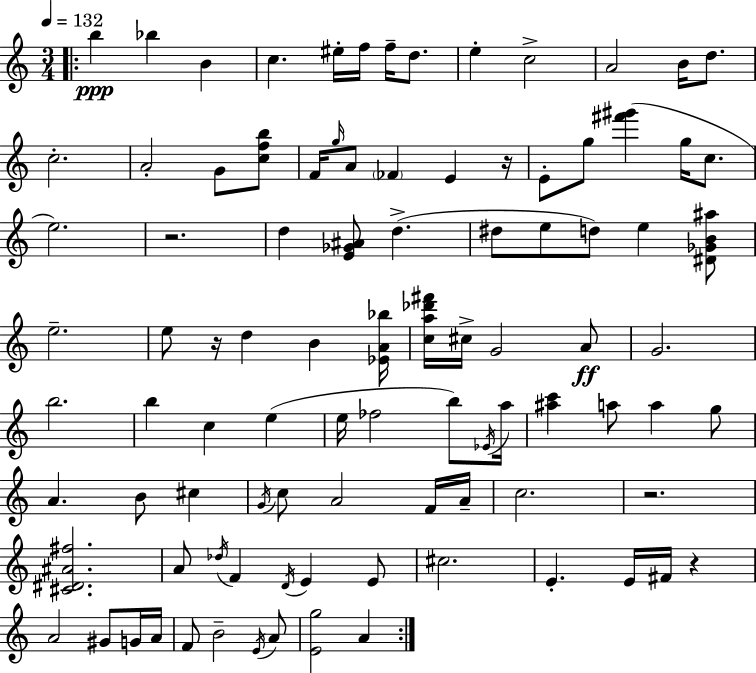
B5/q Bb5/q B4/q C5/q. E#5/s F5/s F5/s D5/e. E5/q C5/h A4/h B4/s D5/e. C5/h. A4/h G4/e [C5,F5,B5]/e F4/s {G5/s} A4/e Fb4/q E4/q R/s E4/e G5/e [F#6,G#6]/q G5/s C5/e. E5/h. R/h. D5/q [E4,Gb4,A#4]/e D5/q. D#5/e E5/e D5/e E5/q [D#4,Gb4,B4,A#5]/e E5/h. E5/e R/s D5/q B4/q [Eb4,A4,Bb5]/s [C5,A5,Db6,F#6]/s C#5/s G4/h A4/e G4/h. B5/h. B5/q C5/q E5/q E5/s Fb5/h B5/e {Eb4/s} A5/s [A#5,C6]/q A5/e A5/q G5/e A4/q. B4/e C#5/q {G4/s} C5/e A4/h F4/s A4/s C5/h. R/h. [C#4,D#4,A#4,F#5]/h. A4/e {Db5/s} F4/q {D4/s} E4/q E4/e C#5/h. E4/q. E4/s F#4/s R/q A4/h G#4/e G4/s A4/s F4/e B4/h {E4/s} A4/e [E4,G5]/h A4/q